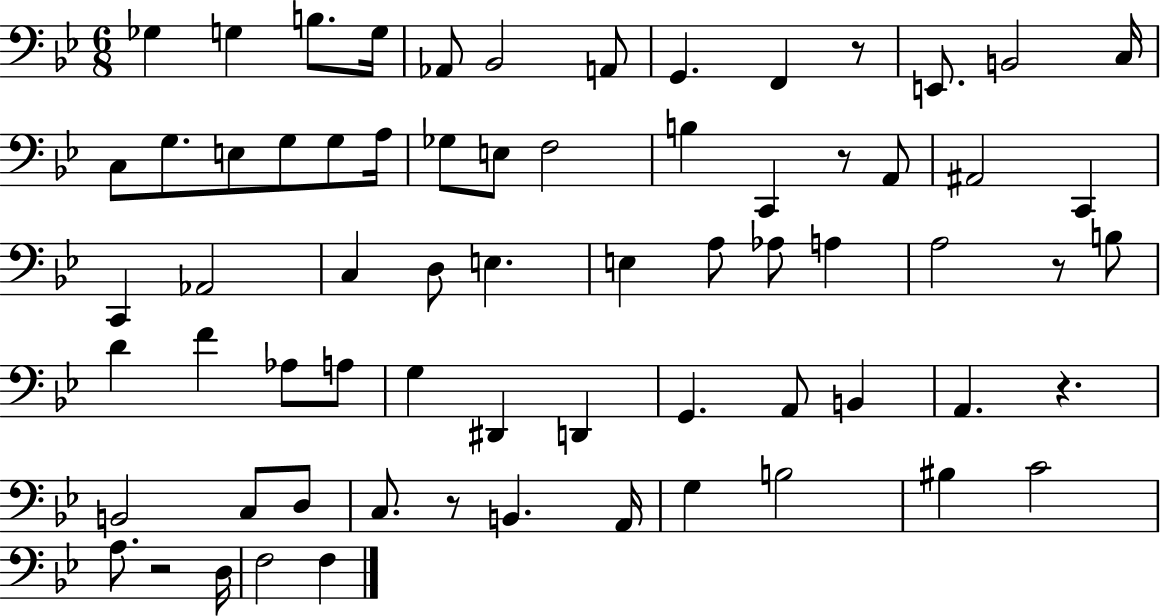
Gb3/q G3/q B3/e. G3/s Ab2/e Bb2/h A2/e G2/q. F2/q R/e E2/e. B2/h C3/s C3/e G3/e. E3/e G3/e G3/e A3/s Gb3/e E3/e F3/h B3/q C2/q R/e A2/e A#2/h C2/q C2/q Ab2/h C3/q D3/e E3/q. E3/q A3/e Ab3/e A3/q A3/h R/e B3/e D4/q F4/q Ab3/e A3/e G3/q D#2/q D2/q G2/q. A2/e B2/q A2/q. R/q. B2/h C3/e D3/e C3/e. R/e B2/q. A2/s G3/q B3/h B#3/q C4/h A3/e. R/h D3/s F3/h F3/q